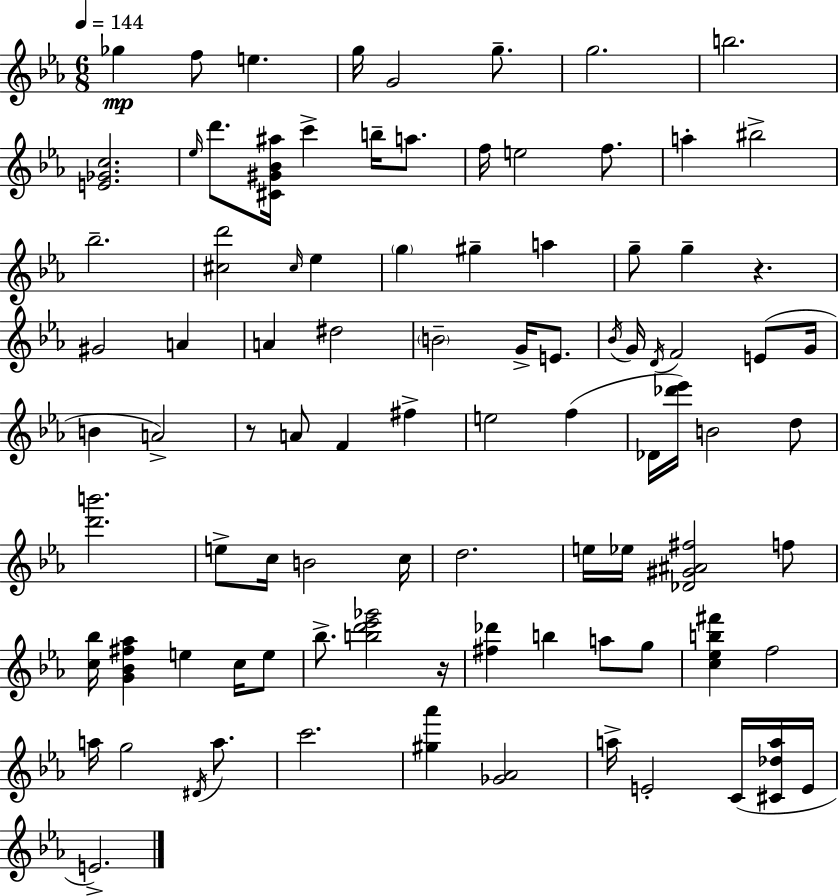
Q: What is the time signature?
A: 6/8